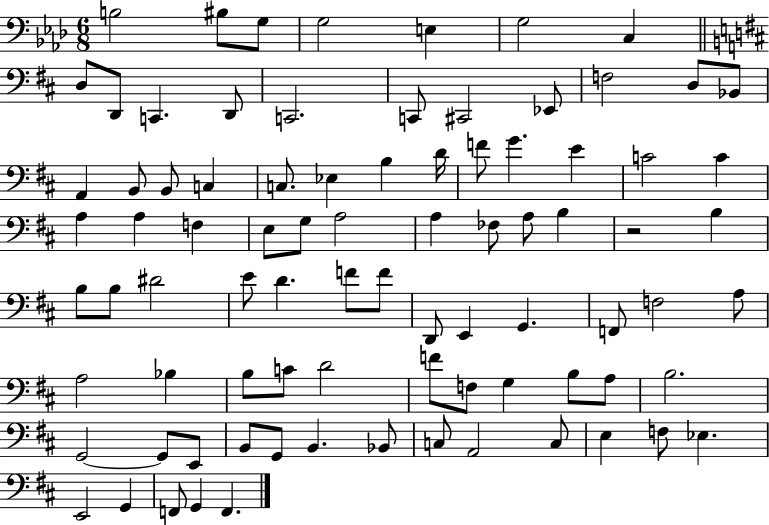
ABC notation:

X:1
T:
M:6/8
L:1/8
K:Ab clef=bass
=B,4 ^B, G, | G,4 =E,2 | G,4 C,2 ||
K:D clef=bass
D, D,, =C,,3 D,, | =C,,6 | =C,, ^C,,4 _E,, | =F,4 D, _B,, |
A,,2 B,, B,, =C,2 | =C,3/2 _E,2 B,2 D/2 | =F G3 E2 | =C4 =C2 |
A,2 A,2 =F,2 | E, G, A,4 | A,2 _F, A, B,2 | z4 B,2 |
B, B, ^D4 | E D3 =F =F | D,, E,,2 G,,3 | =F,, =F,4 A, |
A,4 _B,2 | B, =C D4 | =F =F, G,2 B, A, | B,6 |
G,,4- G,, E,, | B,, G,, B,,3 _B,, | =C, A,,4 =C, | E,2 =F, _E,3 |
E,,4 G,,2 | =F,, G,,2 =F,,3 |]